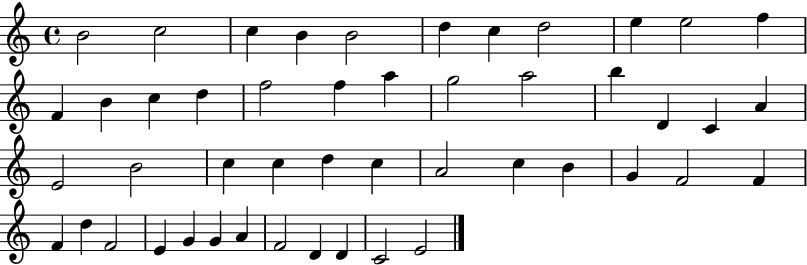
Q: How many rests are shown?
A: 0